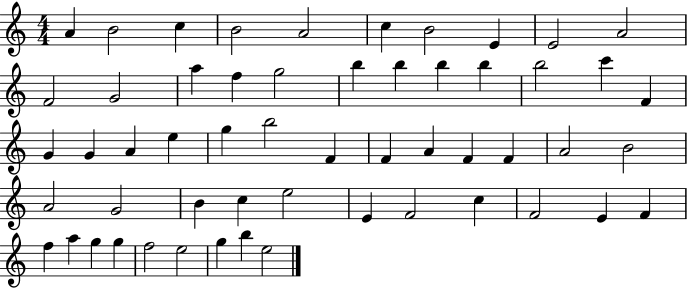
X:1
T:
M:4/4
L:1/8
K:C
A2 B4 c2 | B4 A4 | c2 B4 E2 | E4 A4 |
F4 G4 | a2 f2 g4 | b2 b2 b2 b2 | b4 c'2 F2 |
G2 G2 A2 e2 | g2 b4 F2 | F2 A2 F2 F2 | A4 B4 |
A4 G4 | B2 c2 e4 | E2 F4 c2 | F4 E2 F2 |
f2 a2 g2 g2 | f4 e4 | g2 b2 e4 |]